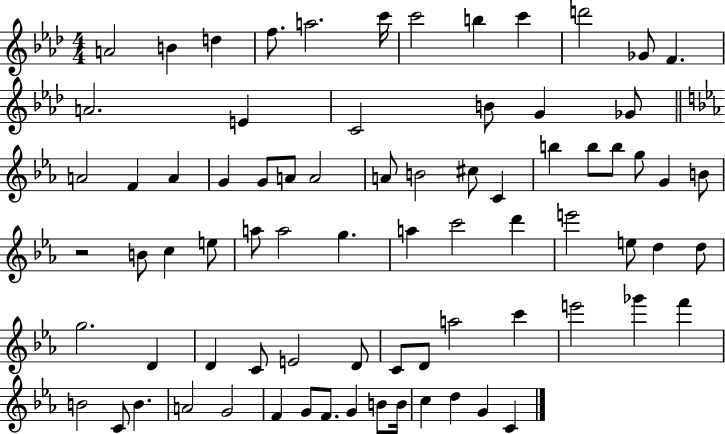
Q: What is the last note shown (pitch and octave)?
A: C4